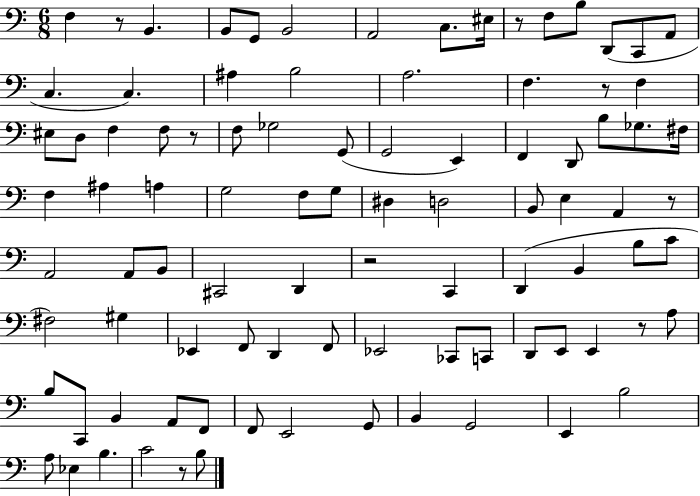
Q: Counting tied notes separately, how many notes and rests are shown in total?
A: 93